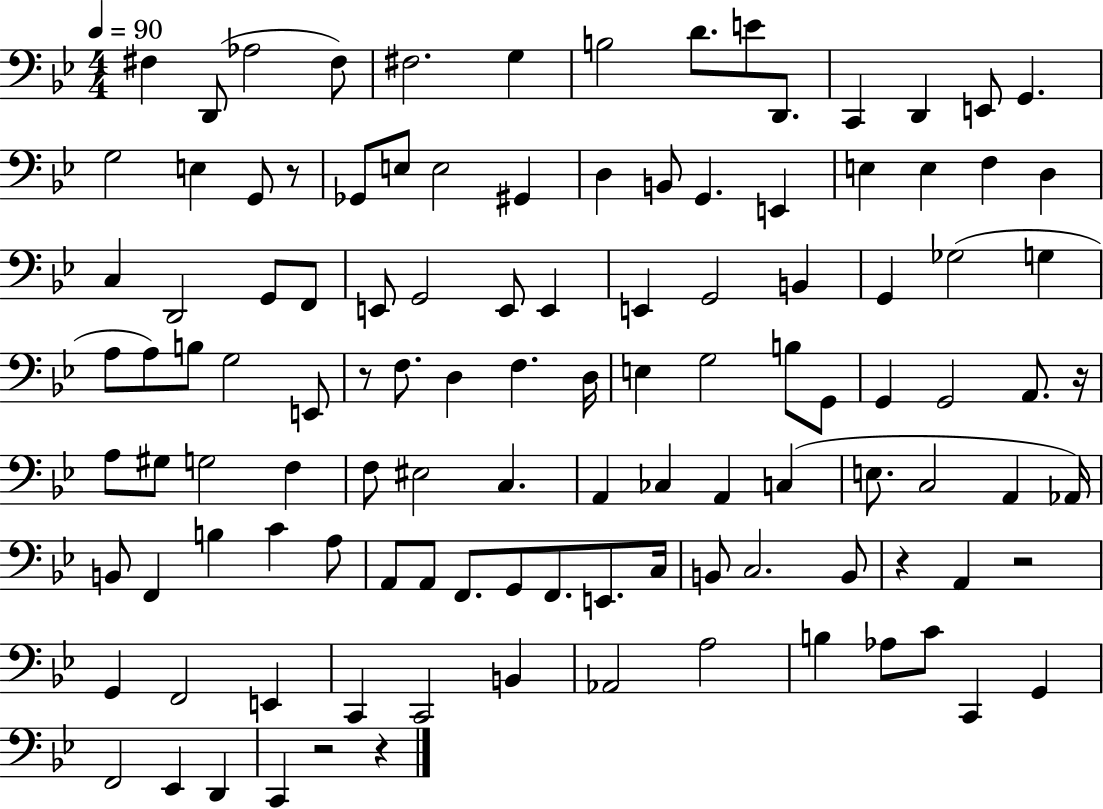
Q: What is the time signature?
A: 4/4